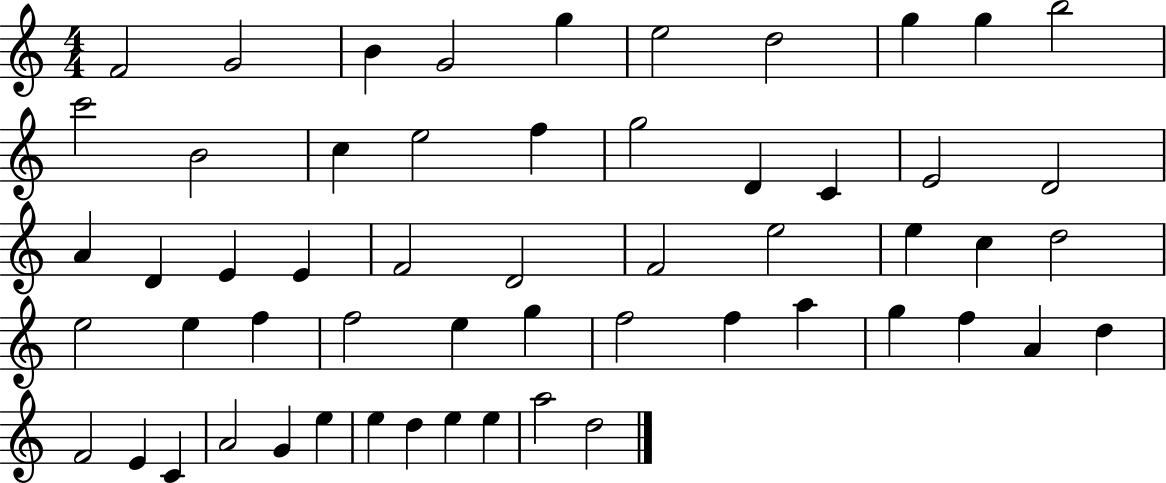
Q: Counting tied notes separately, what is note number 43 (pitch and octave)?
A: A4